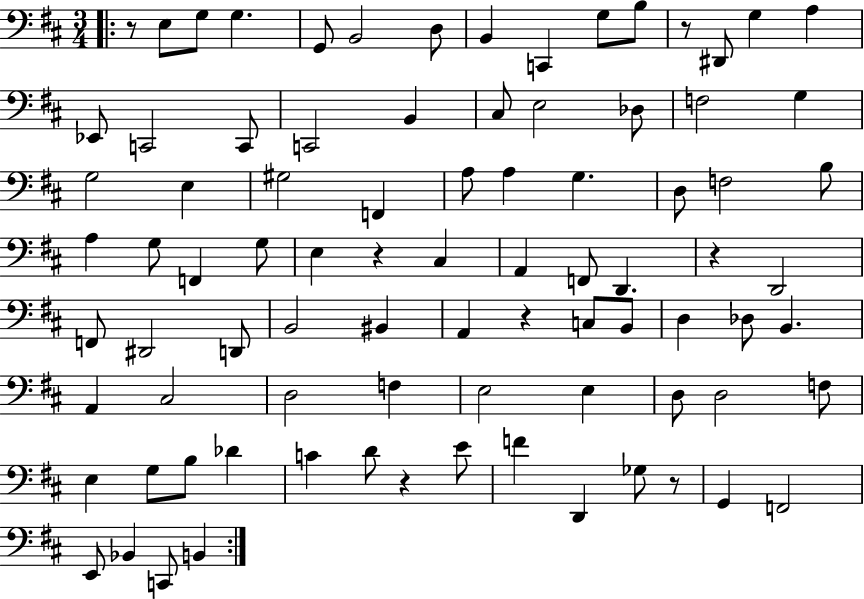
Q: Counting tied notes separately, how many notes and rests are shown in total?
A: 86